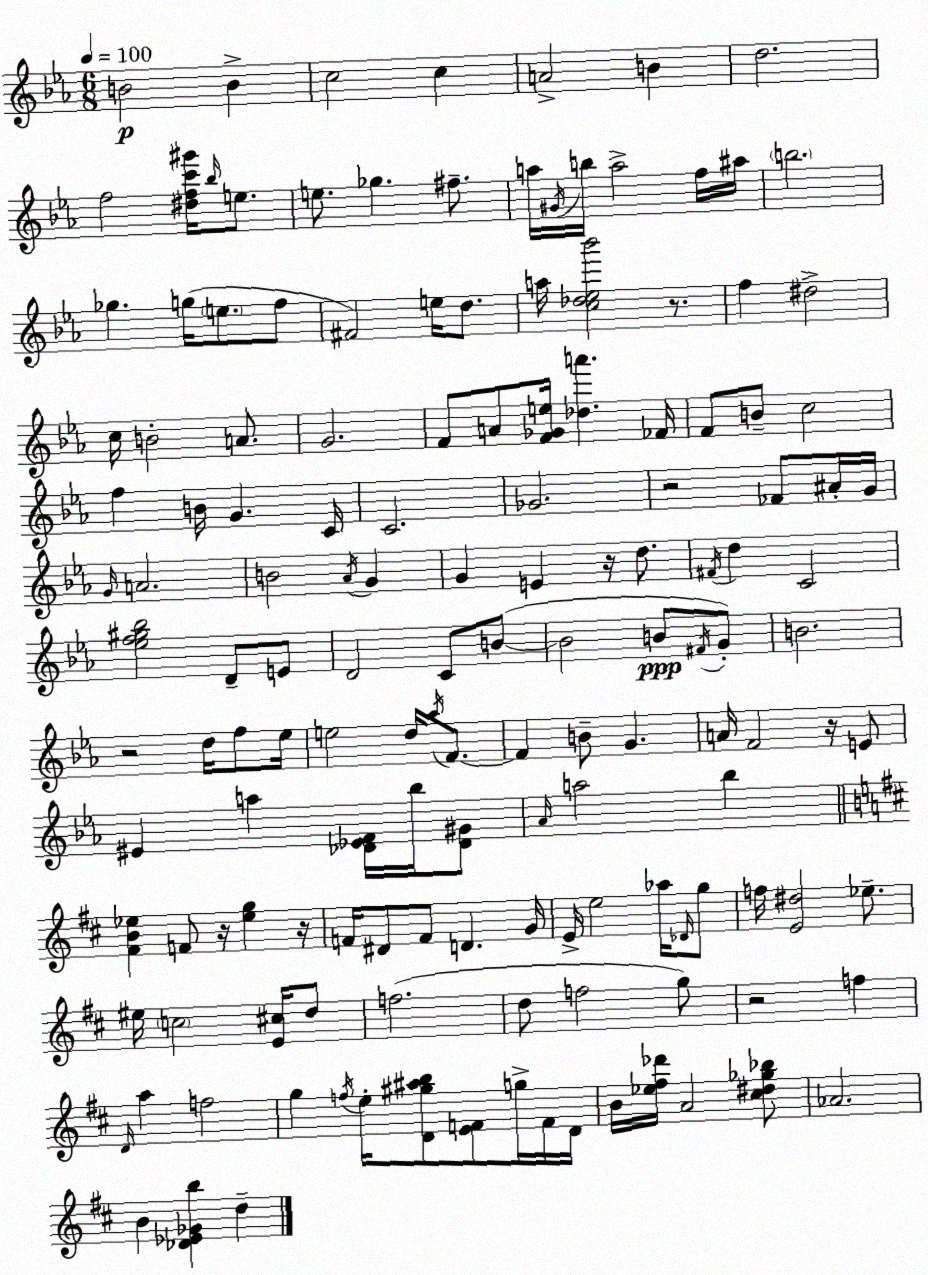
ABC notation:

X:1
T:
M:6/8
L:1/8
Q:1/4=100
K:Cm
!p!=B4 !accent!=B2 | c4 c2 | !accent!=A4 =B2 | d6 |
f4 [^dfc'^g']/2 {b/2} =e3/2 | =e3/2 _g3 !tenuto!^f3/2 | =a/2 {/^G/2} =b/2 !accent!=a4 f/2 ^a/2 | =b6 |
_g3 (=g/2 =e3/2 f | ^F4) =e/2 d3/2 | =a/2 [c_deb']4 z3/2 | f2 !accent!^d4 |
c/2 .=B4 =A3/2 | G6 | F =A [F_G=e]/2 [_d=a']3 _F/2 | F !tenuto!=B c4 |
f2 =B/2 G3 C/2 | C6 | _G6 | z4 _F .^A/2 G/2 |
{G/2} =A6 | =B4 {/A/2} G2 | G2 =E2 z/2 d3/2 | {/^F/2} d2 C4 |
[ef^gb]4 !tenuto!D =E | D4 C (=B- | =B4 !ppp!=B {/^F/2} .G) | =B6 |
z4 d/2 f e/2 | =e4 d/2 {/a/2} F3/2- | F2 !tenuto!=B G3 | =A/2 F4 z/2 =E |
^E2 =a2 [_D_EF]/2 b/2 [_D^G] | {A/2} =a4 b2 ||
K:D
[FB_e]2 =F z/2 [_eg]2 z/2 | =F/2 ^D =F =D3 G/2 | !accent!E/2 e4 _a/2 {_D/2} g | =f/2 [E^d]4 !tenuto!_e3/2 |
^e/2 =c4 [=E^c]/2 d | (=f6 | d =f4 g) | z4 =f2 |
{D/2} a2 =f4 | g2 {/=f/2} .e/2 [D^g^ab] [E=F] !accent!=g/2 =F/2 D/2 | B/2 [_ef_d']/2 A4 [c^d_g_b] | _A6 |
B2 [_D_E_Gb]2 !tenuto!=d2 |]